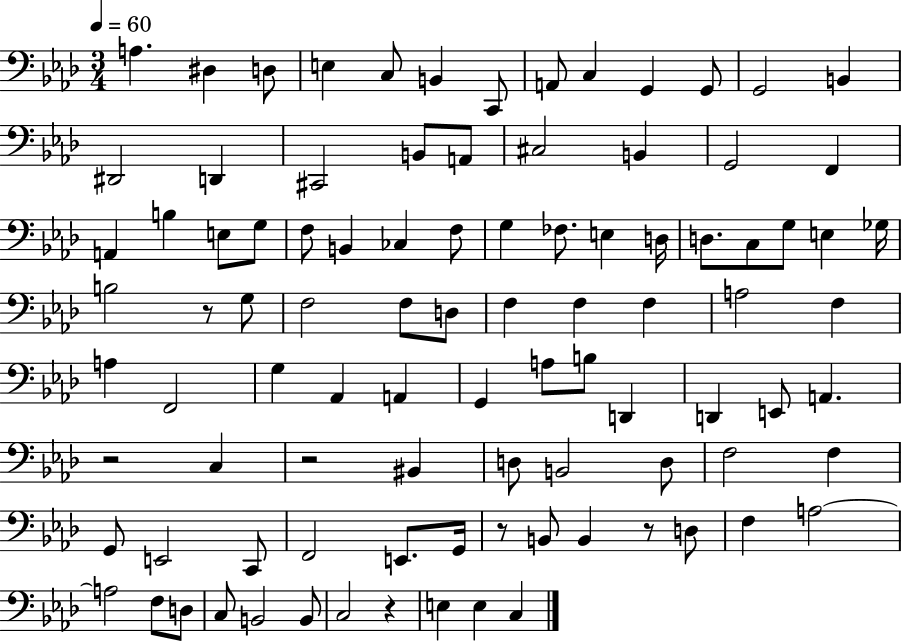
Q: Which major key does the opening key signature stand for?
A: Ab major